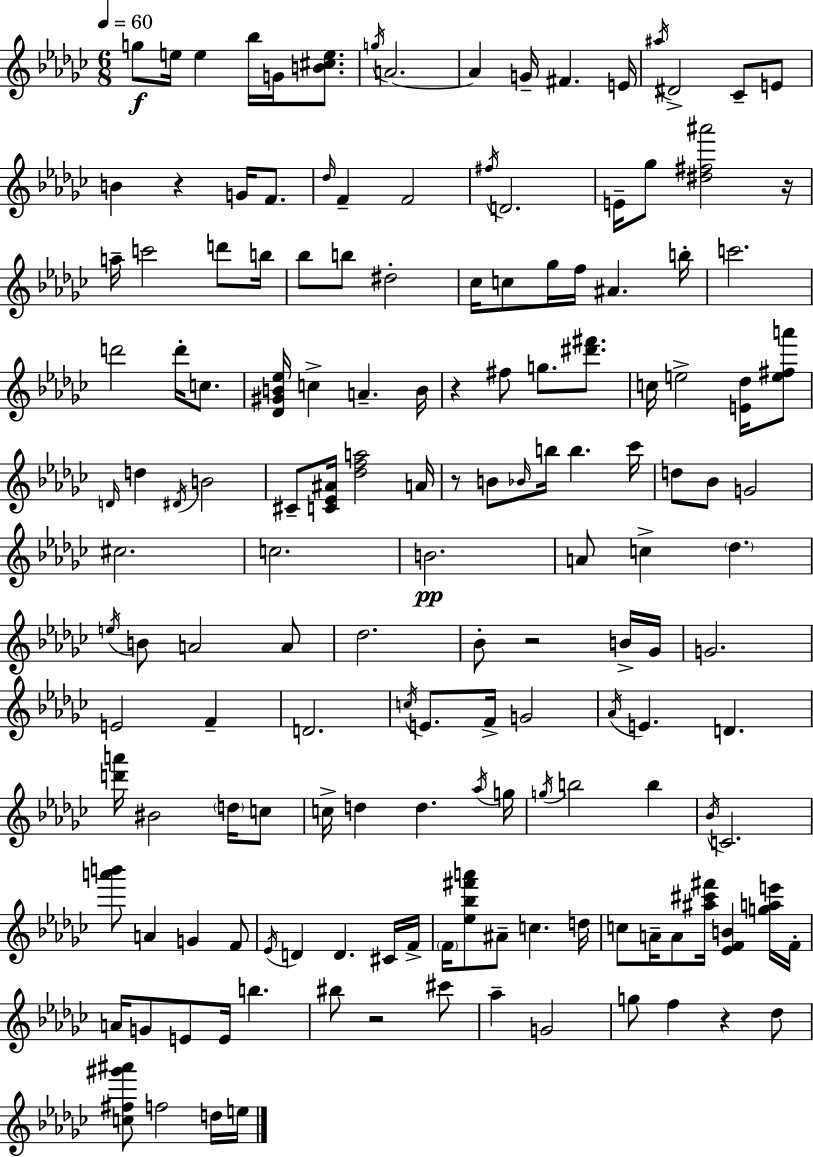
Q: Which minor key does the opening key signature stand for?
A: Eb minor